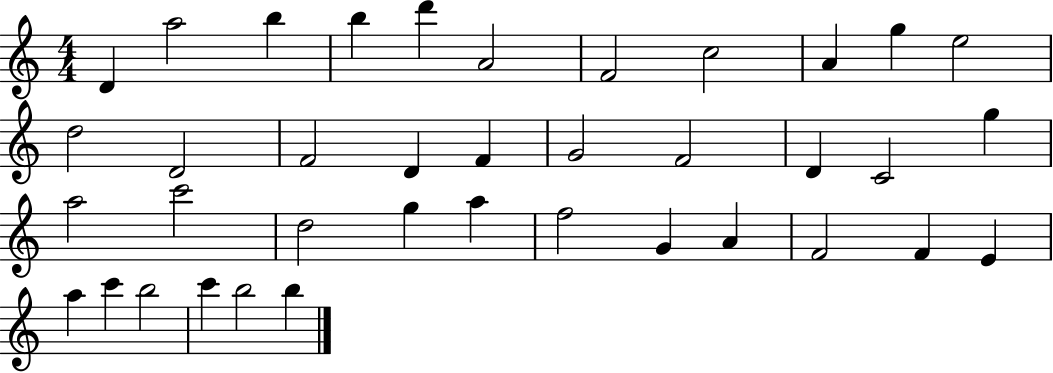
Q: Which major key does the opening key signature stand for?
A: C major